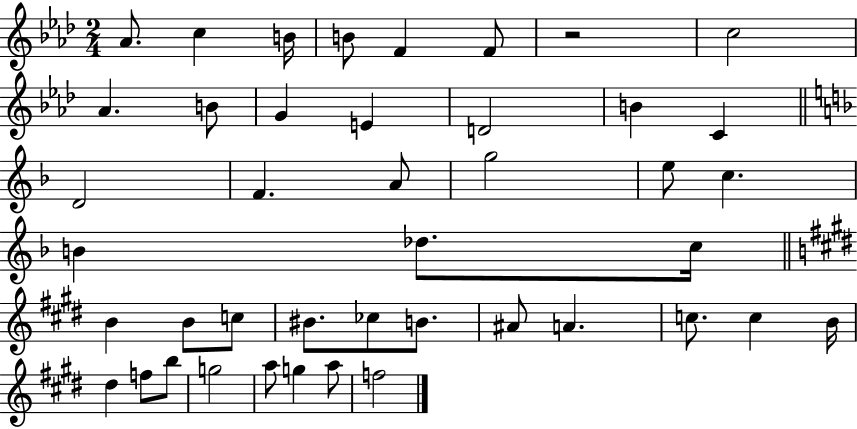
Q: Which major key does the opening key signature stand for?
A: Ab major